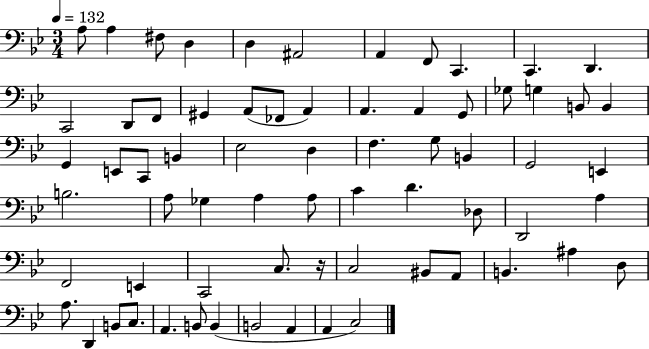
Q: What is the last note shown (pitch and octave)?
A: C3